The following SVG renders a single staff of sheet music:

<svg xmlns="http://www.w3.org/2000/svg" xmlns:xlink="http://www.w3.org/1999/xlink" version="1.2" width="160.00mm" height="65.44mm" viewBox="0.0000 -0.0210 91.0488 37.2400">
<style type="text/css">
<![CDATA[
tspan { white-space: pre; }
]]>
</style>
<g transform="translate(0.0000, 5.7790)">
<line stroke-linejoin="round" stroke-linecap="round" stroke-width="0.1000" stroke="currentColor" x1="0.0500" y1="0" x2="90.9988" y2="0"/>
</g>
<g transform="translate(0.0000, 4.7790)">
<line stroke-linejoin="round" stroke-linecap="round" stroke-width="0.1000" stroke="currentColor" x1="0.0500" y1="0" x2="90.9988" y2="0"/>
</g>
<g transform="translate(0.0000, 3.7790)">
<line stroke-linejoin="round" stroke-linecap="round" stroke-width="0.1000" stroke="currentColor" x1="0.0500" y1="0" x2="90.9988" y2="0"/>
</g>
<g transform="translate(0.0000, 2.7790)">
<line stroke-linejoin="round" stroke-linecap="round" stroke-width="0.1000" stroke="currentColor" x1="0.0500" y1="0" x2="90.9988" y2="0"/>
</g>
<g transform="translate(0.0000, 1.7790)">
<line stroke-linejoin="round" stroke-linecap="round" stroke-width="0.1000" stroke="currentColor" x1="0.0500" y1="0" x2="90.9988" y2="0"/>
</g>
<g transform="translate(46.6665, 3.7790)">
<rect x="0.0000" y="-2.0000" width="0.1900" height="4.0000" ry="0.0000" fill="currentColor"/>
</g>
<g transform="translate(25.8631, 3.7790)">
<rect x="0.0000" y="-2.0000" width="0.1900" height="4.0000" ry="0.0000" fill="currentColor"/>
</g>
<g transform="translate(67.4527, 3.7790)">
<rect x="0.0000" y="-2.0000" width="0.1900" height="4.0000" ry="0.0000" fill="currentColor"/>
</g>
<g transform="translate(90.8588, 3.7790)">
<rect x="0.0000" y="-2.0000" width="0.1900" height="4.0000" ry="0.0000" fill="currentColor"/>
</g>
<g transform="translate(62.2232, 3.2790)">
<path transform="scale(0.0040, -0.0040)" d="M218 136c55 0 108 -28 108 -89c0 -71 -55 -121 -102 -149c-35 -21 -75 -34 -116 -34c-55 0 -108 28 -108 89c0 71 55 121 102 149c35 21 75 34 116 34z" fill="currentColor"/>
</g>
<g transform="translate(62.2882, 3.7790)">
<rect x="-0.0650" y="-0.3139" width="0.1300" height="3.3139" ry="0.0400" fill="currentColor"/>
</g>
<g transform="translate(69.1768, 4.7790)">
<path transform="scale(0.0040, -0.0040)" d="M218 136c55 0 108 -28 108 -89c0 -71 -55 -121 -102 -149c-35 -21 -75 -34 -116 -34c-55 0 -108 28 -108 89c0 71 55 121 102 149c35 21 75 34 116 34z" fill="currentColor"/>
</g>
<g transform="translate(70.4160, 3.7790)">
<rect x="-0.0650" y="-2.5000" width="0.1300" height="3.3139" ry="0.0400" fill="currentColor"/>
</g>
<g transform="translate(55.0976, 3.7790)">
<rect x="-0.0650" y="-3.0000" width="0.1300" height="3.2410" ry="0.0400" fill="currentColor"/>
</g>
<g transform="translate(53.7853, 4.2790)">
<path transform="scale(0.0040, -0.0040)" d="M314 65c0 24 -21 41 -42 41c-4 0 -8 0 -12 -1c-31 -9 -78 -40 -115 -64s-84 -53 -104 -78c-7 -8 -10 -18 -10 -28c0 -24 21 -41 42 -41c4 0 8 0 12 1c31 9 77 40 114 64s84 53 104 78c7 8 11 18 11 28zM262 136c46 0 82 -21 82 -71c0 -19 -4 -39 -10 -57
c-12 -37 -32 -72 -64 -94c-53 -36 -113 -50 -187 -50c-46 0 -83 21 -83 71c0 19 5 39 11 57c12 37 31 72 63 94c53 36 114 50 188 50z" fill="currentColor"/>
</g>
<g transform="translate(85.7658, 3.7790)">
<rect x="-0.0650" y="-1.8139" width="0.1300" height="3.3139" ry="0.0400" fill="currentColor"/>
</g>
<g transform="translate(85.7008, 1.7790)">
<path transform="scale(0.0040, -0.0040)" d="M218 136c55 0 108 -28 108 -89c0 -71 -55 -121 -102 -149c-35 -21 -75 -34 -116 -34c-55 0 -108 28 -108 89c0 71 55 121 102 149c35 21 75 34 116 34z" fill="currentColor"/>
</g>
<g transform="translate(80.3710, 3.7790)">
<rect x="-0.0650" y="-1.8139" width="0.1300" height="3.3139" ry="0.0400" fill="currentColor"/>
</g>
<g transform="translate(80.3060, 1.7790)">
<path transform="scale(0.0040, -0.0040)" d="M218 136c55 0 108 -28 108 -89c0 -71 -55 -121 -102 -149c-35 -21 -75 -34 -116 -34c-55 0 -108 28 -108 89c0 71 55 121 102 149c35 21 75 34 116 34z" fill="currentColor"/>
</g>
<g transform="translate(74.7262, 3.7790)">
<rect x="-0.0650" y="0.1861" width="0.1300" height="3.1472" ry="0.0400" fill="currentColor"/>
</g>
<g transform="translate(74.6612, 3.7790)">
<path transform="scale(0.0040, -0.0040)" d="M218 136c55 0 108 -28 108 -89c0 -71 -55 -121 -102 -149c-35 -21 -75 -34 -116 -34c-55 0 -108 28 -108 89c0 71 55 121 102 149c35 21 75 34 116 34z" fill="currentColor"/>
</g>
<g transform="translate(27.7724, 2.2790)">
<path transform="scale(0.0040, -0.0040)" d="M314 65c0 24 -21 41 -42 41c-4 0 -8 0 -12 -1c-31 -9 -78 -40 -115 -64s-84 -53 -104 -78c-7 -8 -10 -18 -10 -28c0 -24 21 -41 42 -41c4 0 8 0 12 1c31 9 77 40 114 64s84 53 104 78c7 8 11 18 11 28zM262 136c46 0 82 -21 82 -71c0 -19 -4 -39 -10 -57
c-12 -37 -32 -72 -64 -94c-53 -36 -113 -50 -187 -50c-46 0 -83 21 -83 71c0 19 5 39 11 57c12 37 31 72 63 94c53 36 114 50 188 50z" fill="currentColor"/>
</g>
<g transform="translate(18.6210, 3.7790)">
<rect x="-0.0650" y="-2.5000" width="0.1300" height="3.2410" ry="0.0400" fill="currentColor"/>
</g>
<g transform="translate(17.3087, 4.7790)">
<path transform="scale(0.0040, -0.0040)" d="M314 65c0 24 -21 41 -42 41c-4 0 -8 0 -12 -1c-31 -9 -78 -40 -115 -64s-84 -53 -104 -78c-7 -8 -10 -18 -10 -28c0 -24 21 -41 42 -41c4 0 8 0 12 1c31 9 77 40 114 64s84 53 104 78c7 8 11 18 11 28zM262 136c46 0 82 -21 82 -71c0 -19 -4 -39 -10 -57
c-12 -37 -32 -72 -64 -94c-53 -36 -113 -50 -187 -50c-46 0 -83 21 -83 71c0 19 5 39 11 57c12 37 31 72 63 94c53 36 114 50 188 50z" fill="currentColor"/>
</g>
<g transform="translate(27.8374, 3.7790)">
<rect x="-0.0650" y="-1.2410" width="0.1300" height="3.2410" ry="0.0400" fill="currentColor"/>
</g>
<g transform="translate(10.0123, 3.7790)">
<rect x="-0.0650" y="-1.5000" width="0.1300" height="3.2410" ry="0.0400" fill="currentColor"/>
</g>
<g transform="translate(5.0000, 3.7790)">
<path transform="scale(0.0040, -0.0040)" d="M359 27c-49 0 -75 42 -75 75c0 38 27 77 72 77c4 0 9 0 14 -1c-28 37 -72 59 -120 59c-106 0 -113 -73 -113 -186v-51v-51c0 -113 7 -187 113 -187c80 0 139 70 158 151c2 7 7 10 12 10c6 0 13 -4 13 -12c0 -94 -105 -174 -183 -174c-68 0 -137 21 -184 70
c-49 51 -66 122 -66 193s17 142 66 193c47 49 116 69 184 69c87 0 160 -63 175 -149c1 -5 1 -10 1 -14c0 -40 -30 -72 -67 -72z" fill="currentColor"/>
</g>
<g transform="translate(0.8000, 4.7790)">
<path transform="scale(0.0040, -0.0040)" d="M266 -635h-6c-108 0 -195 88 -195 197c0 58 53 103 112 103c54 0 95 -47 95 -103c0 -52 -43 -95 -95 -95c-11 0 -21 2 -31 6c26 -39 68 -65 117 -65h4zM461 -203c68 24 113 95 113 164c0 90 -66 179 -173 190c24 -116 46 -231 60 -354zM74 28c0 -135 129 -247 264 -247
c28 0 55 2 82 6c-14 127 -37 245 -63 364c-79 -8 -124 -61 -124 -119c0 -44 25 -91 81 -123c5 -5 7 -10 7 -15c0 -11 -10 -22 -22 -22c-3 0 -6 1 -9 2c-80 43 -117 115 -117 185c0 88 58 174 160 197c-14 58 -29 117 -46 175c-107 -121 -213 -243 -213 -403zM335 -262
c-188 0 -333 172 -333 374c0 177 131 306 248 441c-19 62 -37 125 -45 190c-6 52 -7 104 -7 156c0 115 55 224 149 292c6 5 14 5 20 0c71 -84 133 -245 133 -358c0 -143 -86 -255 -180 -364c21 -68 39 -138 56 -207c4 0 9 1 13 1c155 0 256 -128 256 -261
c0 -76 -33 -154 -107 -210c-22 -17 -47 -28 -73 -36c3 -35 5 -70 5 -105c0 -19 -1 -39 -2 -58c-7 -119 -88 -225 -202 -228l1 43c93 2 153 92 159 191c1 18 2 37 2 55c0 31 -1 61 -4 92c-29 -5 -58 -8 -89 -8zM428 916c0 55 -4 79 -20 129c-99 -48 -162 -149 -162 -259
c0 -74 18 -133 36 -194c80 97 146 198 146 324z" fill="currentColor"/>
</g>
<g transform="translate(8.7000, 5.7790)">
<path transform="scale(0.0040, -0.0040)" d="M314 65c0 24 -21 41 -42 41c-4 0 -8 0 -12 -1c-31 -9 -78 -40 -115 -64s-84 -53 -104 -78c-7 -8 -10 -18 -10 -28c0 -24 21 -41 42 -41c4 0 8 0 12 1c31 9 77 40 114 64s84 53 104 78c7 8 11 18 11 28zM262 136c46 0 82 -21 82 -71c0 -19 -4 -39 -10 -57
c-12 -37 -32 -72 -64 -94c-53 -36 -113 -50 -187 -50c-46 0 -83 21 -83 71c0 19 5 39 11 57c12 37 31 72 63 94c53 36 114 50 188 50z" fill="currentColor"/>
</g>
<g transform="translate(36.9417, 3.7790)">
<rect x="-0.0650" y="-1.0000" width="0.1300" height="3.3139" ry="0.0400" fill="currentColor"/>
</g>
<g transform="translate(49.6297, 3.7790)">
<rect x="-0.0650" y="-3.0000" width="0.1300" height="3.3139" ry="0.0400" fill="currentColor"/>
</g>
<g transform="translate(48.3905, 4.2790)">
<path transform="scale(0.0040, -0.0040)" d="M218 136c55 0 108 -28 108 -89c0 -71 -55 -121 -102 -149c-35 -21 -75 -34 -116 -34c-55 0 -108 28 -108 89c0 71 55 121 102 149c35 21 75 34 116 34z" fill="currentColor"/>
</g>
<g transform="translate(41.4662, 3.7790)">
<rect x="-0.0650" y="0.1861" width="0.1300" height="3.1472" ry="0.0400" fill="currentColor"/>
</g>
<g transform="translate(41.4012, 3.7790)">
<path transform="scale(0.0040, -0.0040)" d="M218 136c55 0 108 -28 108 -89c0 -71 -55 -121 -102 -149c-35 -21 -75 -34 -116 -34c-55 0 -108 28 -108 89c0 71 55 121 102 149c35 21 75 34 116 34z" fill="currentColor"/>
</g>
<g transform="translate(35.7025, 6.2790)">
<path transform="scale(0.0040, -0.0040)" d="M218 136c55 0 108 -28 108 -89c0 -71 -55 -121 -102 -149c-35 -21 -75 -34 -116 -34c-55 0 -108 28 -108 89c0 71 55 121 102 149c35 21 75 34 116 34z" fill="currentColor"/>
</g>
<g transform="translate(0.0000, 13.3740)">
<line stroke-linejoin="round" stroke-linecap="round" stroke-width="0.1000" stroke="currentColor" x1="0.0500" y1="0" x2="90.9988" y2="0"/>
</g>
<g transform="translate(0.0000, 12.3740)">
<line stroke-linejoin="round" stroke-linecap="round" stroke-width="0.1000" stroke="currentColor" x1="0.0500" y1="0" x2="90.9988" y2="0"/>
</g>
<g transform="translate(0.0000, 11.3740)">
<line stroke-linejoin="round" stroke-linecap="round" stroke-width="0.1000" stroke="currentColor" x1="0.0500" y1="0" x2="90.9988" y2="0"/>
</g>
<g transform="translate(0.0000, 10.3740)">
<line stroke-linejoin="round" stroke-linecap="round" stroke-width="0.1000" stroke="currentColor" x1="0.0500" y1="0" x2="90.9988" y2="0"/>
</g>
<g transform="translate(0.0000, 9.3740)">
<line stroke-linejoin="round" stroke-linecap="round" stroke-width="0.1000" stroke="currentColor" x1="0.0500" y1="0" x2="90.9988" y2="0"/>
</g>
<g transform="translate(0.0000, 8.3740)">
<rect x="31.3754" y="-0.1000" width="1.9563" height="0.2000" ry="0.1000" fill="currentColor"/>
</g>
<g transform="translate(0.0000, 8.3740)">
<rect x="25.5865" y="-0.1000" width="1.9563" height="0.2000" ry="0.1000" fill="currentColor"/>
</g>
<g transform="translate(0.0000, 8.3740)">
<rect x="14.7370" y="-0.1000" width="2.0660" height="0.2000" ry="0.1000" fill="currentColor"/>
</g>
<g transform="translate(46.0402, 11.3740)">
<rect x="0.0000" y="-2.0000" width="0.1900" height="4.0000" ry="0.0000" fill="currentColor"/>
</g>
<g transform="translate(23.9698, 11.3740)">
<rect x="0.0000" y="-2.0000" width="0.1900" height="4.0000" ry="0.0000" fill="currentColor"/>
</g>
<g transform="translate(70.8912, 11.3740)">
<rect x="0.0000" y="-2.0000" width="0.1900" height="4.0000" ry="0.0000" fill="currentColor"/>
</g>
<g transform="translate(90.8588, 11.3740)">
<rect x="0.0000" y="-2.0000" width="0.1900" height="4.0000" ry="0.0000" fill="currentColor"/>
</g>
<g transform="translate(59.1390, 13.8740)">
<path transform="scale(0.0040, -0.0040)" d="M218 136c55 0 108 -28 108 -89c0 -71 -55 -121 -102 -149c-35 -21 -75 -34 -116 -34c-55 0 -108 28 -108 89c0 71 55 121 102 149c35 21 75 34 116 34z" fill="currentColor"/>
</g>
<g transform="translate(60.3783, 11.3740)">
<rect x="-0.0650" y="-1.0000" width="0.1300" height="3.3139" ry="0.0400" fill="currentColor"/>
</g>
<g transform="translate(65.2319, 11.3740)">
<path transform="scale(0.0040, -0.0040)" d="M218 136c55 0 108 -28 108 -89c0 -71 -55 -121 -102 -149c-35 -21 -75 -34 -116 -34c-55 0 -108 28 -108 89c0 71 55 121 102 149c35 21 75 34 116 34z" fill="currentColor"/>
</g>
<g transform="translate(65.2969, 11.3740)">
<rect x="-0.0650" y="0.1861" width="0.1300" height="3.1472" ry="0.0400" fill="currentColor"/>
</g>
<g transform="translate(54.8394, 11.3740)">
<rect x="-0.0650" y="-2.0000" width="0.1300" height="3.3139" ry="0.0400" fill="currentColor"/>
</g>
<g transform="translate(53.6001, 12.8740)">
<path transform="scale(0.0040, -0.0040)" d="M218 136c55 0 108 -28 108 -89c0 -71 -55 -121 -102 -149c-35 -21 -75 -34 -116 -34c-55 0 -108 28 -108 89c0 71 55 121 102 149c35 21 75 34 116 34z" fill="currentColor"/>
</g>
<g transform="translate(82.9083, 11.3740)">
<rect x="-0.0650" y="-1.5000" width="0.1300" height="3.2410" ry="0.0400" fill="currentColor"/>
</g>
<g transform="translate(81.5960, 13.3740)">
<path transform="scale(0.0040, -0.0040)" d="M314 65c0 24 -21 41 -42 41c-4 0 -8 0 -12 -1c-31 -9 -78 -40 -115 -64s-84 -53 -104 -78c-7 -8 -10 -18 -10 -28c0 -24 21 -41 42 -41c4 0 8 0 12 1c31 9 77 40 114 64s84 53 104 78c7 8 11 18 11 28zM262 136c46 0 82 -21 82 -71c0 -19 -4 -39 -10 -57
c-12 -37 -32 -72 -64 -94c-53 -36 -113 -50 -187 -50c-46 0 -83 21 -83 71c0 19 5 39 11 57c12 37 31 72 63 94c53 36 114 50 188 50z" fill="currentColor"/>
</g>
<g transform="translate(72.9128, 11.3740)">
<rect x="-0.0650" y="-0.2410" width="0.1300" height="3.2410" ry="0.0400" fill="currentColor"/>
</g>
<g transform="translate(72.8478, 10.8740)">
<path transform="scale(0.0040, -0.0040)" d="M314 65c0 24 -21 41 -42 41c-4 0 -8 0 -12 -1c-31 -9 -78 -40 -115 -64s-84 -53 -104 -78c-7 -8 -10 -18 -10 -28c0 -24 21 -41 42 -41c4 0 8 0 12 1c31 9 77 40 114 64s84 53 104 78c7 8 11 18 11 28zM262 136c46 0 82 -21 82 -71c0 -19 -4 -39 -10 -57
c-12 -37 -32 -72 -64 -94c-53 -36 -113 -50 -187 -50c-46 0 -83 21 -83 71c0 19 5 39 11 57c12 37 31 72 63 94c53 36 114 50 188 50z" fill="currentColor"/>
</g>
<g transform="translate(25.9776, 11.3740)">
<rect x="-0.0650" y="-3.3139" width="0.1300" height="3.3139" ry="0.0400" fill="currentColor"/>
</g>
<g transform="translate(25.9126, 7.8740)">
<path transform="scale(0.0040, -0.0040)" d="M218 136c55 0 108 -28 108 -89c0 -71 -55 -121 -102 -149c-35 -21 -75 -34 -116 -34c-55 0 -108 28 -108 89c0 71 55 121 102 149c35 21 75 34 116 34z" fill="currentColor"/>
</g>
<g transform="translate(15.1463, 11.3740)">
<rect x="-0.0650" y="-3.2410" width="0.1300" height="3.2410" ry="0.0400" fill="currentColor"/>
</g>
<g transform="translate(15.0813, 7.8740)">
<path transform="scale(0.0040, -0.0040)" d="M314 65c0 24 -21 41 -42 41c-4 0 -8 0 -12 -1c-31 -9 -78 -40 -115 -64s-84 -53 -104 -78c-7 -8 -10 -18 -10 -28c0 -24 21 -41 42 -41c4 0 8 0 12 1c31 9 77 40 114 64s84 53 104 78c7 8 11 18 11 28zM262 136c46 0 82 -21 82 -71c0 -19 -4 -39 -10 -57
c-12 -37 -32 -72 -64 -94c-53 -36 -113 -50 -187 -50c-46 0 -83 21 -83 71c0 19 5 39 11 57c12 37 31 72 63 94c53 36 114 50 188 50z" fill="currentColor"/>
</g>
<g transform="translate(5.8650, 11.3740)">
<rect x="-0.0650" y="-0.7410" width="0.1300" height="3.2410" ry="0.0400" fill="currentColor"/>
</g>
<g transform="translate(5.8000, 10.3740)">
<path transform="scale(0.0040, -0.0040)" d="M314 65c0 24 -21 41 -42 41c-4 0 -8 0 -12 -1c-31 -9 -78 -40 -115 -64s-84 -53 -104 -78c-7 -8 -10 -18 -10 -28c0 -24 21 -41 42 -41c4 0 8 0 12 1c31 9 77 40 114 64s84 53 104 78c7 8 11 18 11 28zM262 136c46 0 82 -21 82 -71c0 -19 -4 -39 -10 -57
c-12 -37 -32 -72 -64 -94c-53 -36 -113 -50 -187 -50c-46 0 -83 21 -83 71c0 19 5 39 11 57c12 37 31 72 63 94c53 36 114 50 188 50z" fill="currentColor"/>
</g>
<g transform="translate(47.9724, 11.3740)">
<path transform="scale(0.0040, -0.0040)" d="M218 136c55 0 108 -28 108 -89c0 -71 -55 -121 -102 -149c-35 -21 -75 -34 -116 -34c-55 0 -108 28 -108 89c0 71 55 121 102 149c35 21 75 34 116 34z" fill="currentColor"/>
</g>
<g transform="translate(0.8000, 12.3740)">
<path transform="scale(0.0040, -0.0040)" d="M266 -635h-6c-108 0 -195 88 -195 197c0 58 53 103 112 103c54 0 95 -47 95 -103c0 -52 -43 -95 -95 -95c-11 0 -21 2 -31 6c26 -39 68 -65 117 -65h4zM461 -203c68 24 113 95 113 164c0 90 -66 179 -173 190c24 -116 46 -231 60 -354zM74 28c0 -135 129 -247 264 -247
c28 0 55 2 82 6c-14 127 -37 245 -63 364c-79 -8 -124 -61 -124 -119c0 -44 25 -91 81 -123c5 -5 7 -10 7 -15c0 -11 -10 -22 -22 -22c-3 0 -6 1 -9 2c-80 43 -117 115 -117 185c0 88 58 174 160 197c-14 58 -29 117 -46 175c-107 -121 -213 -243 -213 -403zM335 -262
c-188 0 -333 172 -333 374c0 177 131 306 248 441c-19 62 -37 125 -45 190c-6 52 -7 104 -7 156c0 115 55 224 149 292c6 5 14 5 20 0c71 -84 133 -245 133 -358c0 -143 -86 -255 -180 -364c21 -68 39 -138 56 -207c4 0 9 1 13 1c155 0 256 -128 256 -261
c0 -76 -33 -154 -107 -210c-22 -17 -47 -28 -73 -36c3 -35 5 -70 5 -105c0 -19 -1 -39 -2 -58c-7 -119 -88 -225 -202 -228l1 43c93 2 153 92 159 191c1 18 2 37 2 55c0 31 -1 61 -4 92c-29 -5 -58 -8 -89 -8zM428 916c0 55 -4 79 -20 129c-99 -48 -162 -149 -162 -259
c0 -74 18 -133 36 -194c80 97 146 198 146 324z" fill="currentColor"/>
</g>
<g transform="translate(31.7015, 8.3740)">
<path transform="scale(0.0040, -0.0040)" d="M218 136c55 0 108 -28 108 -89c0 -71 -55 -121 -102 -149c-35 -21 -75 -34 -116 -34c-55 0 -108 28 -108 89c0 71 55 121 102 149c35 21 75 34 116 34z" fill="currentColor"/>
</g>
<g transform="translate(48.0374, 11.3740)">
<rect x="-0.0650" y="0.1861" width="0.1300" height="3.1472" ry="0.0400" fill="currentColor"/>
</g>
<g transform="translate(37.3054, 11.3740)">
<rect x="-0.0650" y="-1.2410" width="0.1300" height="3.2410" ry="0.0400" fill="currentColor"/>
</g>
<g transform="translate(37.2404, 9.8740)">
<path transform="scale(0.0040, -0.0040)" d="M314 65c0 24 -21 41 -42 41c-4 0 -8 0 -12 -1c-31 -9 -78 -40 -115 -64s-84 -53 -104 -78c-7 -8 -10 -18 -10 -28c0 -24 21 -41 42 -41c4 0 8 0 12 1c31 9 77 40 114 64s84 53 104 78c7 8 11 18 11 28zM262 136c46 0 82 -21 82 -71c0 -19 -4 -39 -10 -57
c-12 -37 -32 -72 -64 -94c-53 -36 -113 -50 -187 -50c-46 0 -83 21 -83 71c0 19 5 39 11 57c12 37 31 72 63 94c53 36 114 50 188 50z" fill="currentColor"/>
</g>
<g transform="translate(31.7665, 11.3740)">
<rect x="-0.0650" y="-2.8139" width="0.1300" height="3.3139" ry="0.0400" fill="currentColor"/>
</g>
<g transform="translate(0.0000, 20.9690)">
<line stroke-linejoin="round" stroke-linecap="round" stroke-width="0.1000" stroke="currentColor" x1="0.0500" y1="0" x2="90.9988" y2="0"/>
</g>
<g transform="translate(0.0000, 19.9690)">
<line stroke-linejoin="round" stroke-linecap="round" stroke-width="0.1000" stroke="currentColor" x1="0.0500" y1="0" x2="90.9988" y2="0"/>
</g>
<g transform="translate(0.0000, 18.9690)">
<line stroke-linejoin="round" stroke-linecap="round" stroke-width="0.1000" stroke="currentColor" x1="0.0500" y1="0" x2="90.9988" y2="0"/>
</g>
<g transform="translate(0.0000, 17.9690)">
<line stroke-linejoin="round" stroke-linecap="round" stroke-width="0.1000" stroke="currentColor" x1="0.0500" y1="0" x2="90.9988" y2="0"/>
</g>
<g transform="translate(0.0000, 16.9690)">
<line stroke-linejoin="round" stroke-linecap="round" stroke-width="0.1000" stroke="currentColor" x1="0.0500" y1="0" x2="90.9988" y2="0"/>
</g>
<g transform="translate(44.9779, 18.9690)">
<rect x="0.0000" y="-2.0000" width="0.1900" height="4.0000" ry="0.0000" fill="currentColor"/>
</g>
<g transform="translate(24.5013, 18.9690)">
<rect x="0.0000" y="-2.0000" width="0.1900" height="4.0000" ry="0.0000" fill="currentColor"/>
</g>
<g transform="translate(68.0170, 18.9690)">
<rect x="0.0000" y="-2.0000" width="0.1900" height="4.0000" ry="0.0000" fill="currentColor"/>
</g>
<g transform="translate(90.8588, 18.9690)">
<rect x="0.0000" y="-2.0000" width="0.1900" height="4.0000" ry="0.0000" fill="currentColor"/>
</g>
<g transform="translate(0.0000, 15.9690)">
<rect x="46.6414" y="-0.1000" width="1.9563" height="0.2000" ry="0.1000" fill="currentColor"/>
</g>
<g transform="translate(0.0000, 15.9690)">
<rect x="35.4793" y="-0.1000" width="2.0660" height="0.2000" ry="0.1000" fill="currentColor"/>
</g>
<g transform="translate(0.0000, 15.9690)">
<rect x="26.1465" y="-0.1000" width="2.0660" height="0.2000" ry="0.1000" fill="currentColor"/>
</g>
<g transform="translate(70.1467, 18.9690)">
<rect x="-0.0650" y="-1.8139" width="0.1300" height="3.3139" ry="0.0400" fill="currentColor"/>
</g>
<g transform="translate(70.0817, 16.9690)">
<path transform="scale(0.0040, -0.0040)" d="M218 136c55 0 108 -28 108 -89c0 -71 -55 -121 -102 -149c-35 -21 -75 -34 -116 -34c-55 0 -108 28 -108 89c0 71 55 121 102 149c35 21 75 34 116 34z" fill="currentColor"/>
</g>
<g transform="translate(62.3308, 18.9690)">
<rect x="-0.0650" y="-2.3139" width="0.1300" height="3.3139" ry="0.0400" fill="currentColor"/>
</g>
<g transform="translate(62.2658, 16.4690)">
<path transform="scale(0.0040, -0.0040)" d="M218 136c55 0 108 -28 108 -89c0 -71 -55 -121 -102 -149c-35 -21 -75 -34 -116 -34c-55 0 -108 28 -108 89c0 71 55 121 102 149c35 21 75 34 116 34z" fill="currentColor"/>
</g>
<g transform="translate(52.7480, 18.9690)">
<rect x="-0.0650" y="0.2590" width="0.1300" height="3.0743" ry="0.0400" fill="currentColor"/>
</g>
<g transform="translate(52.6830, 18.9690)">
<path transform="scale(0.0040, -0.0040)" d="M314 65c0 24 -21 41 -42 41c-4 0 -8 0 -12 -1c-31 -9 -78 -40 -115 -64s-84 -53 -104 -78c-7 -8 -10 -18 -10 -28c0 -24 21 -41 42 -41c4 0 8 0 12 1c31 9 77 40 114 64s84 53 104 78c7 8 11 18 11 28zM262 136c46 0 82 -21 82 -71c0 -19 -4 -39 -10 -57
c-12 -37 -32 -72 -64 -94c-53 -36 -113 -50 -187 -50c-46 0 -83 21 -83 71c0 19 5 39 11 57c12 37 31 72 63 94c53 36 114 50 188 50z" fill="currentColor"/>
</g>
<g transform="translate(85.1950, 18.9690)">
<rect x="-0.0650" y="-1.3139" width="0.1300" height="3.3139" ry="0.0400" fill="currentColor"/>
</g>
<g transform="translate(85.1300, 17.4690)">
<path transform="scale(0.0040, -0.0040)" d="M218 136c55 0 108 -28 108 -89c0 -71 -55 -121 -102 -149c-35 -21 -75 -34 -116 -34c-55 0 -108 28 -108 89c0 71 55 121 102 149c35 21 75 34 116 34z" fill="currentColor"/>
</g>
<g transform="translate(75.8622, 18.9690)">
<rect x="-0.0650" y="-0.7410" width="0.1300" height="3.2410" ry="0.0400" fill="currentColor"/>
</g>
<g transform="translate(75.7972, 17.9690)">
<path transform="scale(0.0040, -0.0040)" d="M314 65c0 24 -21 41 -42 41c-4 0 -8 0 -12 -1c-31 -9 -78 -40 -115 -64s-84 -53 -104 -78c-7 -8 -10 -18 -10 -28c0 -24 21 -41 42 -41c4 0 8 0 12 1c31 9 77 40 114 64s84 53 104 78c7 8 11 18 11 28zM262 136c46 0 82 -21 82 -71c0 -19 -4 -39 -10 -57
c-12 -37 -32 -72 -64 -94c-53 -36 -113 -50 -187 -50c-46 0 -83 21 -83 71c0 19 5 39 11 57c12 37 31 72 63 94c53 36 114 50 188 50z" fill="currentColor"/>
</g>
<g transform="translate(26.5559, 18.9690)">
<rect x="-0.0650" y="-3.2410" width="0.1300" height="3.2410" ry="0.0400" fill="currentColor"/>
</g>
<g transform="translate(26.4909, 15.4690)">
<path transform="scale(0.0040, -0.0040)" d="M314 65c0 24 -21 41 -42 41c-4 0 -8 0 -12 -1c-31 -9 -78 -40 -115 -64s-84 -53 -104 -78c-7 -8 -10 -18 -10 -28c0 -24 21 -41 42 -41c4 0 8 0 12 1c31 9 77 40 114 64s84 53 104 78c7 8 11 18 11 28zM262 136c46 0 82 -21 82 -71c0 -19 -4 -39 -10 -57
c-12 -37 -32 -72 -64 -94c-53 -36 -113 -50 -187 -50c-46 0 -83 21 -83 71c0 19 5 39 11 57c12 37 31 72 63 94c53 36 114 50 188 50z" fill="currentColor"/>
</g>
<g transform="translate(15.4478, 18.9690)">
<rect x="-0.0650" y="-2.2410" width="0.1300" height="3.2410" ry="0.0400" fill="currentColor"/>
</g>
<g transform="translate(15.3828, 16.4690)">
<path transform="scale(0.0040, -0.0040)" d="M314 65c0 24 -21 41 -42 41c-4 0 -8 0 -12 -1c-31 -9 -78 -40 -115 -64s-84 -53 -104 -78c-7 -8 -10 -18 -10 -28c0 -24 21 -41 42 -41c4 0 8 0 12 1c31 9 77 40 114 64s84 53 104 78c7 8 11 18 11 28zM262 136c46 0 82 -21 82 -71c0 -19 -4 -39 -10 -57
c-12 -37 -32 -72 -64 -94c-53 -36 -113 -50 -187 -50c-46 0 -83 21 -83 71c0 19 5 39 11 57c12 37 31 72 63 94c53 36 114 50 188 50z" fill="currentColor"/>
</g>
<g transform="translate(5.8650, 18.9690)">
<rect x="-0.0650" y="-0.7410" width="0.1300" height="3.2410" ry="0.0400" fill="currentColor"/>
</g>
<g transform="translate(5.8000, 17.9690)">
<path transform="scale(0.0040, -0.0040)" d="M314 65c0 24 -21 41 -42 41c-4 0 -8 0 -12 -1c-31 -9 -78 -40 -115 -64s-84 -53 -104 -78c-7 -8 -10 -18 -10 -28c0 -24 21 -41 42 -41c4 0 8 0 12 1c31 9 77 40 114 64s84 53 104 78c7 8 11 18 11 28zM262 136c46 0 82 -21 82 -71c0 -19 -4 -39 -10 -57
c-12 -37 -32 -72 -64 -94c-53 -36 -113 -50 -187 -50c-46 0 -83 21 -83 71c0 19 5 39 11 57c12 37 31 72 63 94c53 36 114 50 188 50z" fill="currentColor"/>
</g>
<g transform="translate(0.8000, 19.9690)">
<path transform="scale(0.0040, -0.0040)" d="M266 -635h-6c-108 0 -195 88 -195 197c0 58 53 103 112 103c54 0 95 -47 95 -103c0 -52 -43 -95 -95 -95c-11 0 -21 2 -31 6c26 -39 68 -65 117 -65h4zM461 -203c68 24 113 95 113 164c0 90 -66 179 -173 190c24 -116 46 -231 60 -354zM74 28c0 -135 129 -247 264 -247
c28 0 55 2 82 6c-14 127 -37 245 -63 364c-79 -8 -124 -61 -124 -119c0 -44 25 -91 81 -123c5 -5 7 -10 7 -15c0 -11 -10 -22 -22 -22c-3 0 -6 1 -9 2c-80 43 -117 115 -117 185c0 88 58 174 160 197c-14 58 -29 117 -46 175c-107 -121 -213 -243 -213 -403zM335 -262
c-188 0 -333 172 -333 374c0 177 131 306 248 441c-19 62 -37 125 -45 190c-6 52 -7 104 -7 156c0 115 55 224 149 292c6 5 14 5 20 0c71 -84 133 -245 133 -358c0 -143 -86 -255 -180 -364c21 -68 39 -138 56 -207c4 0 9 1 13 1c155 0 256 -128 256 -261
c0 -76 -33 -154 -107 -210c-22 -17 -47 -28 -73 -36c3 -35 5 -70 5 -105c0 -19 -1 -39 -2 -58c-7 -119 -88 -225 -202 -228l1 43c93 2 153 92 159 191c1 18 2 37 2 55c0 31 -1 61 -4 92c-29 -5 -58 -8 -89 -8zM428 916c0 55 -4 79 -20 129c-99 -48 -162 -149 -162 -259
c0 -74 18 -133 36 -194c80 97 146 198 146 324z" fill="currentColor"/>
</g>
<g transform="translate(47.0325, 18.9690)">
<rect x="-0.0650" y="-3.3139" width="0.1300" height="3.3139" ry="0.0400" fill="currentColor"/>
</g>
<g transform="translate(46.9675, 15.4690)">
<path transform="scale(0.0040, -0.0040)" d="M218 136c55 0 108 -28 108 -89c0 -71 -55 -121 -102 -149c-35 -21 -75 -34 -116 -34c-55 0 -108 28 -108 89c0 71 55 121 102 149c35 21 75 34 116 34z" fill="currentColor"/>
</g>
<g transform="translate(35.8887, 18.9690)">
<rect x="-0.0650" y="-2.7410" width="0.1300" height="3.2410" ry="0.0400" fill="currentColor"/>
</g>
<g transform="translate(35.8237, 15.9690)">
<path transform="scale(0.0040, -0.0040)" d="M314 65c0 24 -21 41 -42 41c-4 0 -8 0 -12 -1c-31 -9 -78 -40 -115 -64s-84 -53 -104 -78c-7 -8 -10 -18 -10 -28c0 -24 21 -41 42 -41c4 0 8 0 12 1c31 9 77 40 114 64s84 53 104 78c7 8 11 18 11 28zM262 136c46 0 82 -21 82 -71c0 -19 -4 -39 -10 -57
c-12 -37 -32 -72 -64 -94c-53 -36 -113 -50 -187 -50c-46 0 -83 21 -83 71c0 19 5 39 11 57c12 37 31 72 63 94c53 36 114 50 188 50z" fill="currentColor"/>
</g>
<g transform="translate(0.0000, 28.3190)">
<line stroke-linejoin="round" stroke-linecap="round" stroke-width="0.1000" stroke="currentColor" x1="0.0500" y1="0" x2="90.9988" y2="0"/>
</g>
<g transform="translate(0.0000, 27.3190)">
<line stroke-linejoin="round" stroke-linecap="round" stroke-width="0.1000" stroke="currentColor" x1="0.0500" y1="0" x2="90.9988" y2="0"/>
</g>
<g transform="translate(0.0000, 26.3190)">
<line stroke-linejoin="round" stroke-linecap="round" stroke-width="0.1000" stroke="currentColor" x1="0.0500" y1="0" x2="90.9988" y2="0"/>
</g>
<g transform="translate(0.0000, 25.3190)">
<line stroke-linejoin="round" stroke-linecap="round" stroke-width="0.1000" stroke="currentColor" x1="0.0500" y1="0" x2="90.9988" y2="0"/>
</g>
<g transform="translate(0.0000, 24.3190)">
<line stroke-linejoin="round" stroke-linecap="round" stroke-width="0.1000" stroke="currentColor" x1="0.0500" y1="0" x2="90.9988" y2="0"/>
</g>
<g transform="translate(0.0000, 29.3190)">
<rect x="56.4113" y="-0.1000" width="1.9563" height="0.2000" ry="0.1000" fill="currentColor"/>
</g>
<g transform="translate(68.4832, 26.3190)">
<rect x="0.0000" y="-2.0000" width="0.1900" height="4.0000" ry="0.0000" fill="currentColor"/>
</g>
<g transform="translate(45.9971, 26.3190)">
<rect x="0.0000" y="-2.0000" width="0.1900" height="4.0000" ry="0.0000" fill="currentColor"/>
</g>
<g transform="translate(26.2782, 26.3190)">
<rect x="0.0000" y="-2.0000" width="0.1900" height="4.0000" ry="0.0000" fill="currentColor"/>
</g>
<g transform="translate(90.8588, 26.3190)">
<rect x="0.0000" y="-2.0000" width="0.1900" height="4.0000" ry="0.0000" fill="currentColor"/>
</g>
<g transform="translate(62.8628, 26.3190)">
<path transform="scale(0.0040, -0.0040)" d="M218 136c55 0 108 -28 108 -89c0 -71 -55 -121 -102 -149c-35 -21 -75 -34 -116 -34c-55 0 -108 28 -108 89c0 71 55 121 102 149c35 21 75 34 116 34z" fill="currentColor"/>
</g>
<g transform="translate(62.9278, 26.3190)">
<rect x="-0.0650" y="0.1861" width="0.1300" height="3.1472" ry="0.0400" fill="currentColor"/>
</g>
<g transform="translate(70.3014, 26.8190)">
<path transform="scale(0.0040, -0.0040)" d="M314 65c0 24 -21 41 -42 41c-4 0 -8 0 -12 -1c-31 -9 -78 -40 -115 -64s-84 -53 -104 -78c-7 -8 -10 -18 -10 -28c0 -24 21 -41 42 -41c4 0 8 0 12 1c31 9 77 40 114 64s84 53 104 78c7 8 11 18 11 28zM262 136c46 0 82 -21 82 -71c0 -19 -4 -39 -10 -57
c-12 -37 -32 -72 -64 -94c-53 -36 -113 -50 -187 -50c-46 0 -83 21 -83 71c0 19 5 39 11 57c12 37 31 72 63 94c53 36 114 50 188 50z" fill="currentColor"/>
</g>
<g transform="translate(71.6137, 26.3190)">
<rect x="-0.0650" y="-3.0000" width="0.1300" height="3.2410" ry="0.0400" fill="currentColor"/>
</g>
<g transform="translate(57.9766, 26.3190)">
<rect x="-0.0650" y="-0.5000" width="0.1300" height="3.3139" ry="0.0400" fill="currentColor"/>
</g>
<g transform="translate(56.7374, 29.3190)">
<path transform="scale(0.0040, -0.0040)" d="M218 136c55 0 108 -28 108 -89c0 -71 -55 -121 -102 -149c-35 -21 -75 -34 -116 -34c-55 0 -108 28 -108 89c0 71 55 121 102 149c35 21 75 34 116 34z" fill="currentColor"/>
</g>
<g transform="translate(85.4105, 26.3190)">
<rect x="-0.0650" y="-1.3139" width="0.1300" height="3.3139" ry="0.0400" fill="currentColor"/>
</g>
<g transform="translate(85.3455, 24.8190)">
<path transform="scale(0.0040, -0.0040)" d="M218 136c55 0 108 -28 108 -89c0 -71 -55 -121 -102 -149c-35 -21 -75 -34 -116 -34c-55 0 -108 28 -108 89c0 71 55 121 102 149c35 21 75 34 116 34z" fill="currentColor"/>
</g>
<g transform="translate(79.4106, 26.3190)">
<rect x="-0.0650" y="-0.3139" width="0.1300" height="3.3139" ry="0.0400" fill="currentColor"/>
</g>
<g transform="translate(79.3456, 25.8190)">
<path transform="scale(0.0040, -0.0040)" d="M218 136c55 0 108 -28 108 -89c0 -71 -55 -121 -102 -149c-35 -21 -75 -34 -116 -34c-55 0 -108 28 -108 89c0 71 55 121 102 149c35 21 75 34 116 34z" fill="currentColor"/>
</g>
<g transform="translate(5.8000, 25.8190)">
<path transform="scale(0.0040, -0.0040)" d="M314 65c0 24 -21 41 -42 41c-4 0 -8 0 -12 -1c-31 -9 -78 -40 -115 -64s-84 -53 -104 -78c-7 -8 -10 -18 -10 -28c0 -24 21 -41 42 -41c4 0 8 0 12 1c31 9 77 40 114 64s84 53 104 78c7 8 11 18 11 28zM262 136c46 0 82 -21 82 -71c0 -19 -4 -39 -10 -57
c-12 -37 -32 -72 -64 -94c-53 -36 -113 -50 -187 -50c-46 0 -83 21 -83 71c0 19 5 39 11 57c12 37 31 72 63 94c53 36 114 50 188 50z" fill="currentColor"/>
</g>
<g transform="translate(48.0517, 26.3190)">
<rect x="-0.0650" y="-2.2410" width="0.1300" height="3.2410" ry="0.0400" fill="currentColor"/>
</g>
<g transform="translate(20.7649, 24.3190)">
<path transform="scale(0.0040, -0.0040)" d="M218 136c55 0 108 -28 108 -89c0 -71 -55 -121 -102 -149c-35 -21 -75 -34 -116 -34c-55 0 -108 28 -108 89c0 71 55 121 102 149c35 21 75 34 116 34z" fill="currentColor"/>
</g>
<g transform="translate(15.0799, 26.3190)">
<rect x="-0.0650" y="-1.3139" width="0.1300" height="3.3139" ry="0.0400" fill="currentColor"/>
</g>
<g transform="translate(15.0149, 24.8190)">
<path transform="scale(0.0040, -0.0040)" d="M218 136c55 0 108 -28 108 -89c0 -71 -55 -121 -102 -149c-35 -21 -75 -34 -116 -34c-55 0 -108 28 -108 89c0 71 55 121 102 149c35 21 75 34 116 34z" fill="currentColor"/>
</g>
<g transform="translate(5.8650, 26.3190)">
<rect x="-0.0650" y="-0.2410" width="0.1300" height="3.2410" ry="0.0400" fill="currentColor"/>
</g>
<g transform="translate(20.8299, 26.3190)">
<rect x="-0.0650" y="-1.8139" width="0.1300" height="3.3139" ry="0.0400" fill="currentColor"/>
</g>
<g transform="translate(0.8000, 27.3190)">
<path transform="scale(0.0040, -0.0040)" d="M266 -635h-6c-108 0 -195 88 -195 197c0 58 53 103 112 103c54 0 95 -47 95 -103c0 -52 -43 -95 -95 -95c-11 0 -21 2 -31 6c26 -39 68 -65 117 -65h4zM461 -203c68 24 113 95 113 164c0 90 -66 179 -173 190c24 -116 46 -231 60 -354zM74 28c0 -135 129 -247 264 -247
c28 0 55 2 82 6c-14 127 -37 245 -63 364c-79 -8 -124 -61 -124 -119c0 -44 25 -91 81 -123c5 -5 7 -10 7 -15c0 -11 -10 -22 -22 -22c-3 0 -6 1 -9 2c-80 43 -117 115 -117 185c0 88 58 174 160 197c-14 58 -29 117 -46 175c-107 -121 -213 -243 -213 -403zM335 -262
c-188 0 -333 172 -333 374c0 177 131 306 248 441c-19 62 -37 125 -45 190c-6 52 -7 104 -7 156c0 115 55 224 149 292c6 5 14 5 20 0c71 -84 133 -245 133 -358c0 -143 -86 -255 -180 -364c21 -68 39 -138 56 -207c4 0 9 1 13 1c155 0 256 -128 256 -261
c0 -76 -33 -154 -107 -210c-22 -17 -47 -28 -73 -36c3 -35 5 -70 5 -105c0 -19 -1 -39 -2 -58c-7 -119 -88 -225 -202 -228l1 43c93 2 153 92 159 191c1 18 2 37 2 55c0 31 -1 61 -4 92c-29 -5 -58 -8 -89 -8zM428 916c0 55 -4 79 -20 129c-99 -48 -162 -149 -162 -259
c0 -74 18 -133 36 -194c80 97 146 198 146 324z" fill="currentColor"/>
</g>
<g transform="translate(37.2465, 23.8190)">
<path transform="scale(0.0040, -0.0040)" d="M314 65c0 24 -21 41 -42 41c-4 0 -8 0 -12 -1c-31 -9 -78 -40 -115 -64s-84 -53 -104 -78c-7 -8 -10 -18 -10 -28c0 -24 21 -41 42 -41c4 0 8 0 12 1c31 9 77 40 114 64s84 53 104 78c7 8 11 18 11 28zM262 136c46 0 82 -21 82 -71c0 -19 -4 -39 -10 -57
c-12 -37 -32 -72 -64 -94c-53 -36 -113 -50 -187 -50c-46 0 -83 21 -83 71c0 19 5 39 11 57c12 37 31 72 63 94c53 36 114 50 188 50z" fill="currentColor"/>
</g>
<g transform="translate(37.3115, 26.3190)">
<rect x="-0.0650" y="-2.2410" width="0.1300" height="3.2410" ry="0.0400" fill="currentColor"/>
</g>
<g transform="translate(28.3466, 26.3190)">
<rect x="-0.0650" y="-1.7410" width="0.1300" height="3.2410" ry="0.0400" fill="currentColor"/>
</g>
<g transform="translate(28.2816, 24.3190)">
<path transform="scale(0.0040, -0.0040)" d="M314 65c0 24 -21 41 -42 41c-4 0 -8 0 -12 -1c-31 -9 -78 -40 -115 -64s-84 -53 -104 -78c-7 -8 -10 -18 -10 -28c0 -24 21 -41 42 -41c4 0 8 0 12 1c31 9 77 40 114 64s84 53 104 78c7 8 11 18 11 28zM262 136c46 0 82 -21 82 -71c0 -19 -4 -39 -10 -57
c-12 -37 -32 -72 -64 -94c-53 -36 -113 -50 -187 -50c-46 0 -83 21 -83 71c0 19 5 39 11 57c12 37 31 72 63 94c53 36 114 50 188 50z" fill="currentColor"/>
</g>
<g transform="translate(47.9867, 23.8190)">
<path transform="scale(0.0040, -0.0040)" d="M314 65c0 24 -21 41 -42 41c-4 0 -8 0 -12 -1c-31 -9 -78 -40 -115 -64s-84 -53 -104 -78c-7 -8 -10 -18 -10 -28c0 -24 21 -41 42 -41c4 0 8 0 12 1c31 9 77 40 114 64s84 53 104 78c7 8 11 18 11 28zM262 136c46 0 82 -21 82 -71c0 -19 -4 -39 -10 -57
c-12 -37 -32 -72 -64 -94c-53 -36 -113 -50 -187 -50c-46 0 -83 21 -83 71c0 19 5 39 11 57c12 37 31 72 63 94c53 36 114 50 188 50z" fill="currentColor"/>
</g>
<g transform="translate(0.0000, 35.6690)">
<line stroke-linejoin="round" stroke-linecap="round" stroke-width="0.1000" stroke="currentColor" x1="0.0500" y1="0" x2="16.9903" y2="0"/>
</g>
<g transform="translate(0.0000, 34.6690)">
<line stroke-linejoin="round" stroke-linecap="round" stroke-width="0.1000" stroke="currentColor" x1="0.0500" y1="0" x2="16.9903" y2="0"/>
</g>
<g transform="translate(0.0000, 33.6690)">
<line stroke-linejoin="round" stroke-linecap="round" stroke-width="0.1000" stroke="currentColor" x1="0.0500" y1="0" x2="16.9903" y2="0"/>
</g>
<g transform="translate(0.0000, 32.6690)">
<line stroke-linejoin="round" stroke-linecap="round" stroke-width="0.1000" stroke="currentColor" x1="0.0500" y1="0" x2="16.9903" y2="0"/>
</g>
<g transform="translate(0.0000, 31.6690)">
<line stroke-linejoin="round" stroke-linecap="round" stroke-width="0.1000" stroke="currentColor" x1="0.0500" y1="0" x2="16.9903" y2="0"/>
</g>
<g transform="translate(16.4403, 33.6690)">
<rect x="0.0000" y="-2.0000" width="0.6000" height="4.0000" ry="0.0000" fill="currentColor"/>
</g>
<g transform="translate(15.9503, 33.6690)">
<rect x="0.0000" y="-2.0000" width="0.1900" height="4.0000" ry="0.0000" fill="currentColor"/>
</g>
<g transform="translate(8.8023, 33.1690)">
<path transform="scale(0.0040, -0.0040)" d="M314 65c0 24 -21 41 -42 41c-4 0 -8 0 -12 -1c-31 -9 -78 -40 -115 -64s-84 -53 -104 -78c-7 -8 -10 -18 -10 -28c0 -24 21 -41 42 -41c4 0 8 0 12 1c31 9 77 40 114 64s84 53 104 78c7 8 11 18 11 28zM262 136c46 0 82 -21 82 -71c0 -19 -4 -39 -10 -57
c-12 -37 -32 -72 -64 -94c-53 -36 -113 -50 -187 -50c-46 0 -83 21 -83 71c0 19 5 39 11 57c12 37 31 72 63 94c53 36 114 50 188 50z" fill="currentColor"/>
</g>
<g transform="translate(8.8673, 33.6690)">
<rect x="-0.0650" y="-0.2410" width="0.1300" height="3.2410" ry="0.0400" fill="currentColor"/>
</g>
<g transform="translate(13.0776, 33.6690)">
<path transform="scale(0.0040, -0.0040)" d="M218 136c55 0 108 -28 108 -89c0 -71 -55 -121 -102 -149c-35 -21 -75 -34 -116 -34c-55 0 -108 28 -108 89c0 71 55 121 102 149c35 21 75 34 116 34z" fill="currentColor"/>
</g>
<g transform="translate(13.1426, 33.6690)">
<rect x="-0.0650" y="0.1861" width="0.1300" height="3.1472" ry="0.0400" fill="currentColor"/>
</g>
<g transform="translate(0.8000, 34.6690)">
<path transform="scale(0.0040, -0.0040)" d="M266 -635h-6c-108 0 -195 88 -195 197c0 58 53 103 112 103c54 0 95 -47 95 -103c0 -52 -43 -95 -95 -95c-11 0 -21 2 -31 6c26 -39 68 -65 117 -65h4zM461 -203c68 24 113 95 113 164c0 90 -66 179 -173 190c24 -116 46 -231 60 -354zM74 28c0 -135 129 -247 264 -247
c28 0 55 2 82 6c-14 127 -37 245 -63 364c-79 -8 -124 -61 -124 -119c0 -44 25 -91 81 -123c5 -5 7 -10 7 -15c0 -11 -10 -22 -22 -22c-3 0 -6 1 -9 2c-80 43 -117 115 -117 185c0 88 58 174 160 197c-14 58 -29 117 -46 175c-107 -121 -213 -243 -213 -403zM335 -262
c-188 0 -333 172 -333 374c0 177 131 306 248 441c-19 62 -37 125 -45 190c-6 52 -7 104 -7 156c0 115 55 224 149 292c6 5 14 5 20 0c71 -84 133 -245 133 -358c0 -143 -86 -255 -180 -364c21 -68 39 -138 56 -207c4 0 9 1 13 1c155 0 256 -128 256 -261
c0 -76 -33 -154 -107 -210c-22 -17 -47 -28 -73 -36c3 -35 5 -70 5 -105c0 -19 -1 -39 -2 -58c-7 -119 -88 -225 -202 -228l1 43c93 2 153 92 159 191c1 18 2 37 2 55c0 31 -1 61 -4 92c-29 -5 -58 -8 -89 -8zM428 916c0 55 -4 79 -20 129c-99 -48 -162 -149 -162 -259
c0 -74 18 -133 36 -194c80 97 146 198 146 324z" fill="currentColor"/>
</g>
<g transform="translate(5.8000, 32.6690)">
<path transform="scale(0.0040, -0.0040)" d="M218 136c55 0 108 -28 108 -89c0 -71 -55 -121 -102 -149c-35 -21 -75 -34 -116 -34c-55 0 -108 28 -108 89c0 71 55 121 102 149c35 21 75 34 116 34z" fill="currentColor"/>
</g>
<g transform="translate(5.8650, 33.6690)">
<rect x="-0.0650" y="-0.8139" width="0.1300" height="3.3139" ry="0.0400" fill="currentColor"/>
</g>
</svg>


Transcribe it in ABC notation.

X:1
T:
M:C
L:1/8
K:C
E4 G4 | e4 D2 B2 | A2 A4 c2 | G2 B2 f2 f2 |
d4 b4 | b2 a2 e4 | B2 F2 D2 B2 | c4 E4 |
d4 g4 | b4 a4 | b2 B4 g2 | f2 d4 e2 |
c4 e2 f2 | f4 g4 | g4 C2 B2 | A4 c2 e2 |
d2 c4 B2 |]